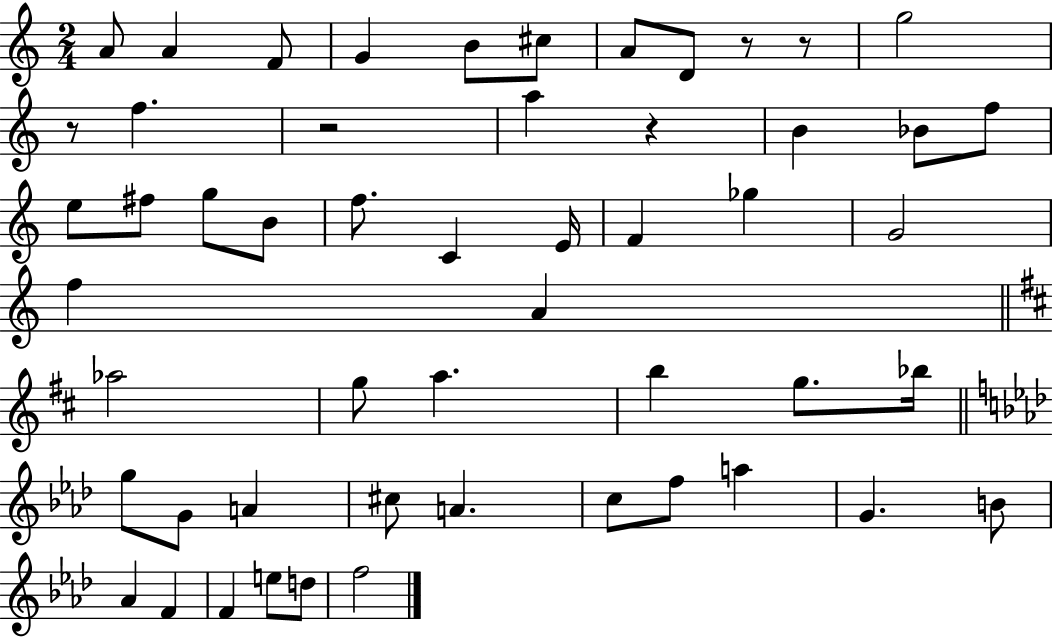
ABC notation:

X:1
T:
M:2/4
L:1/8
K:C
A A2 F | G2 B ^c | A D z z | g4 |
z f3 | z4 | a2 z2 | B2 _B f |
e ^f g B | f3/2 C2 E/2 | F2 _g2 | G4 |
f2 A2 ||
K:D
_a4 | g a3 | b2 g3/2 _b/2 ||
K:Ab
g G =A2 | ^c =A3 | c f =a2 | G3 =B |
A2 F2 | F2 =e =d | f4 |]